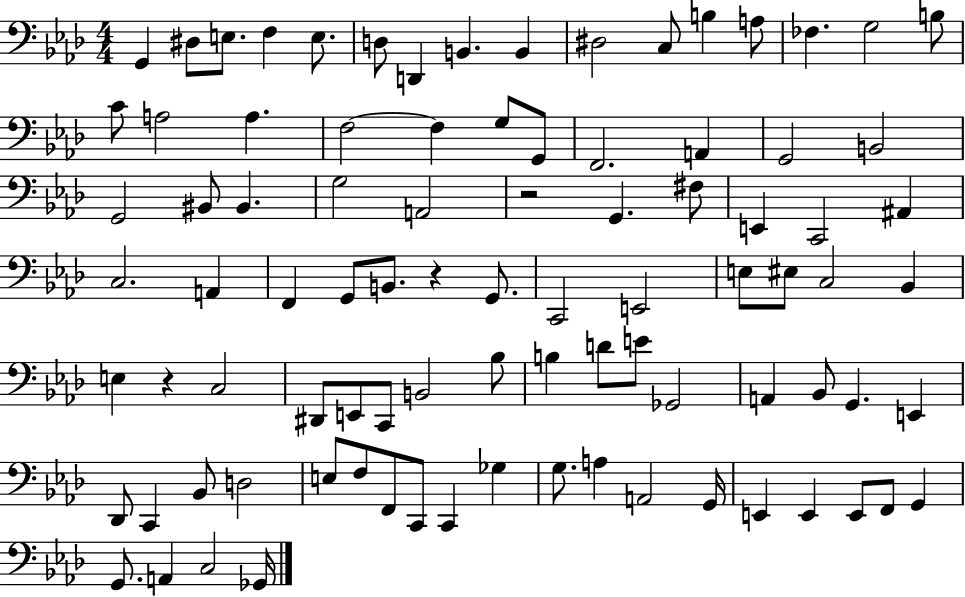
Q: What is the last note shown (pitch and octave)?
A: Gb2